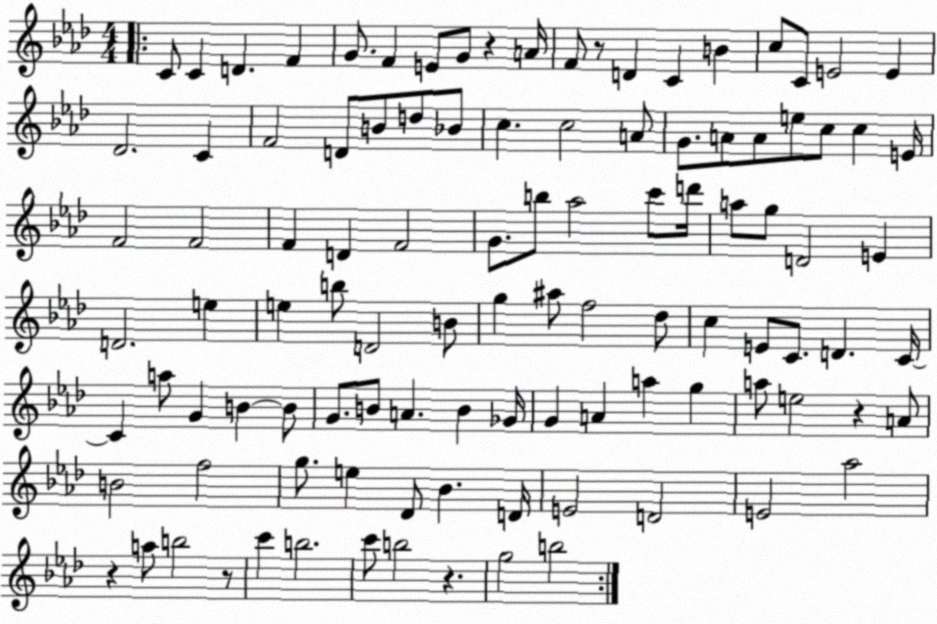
X:1
T:
M:4/4
L:1/8
K:Ab
|: C C2 =D3 F2 | G3/2 F2 =E G z2 =A/2 | F z =D2 C2 =B2 | c C =E4 =E2 |
D6 C2 | F4 =D =B =d _B | c3 c4 =A | G3/2 =A =A =e c c2 =E/2 |
F4 F4 | F2 =D2 F4 | G3/2 =b a4 c' =d'/2 | =a g =D4 =E2 |
=D6 =e2 | =e2 =b =D4 =B | g2 ^a f4 d | c2 =E C3/2 =D3 C/2- |
C2 =a G2 =B2- =B | G3/2 =B =A3 =B2 _G/2 | G2 =A2 =a2 g2 | =a =e4 z2 =A |
=B4 f4 | g3/2 =e2 D B3 =D/2 | =E4 =D4 | =E4 a4 |
z2 =a =b4 z | c'2 =b6 | c' =b4 z3 | g4 =b4 :|